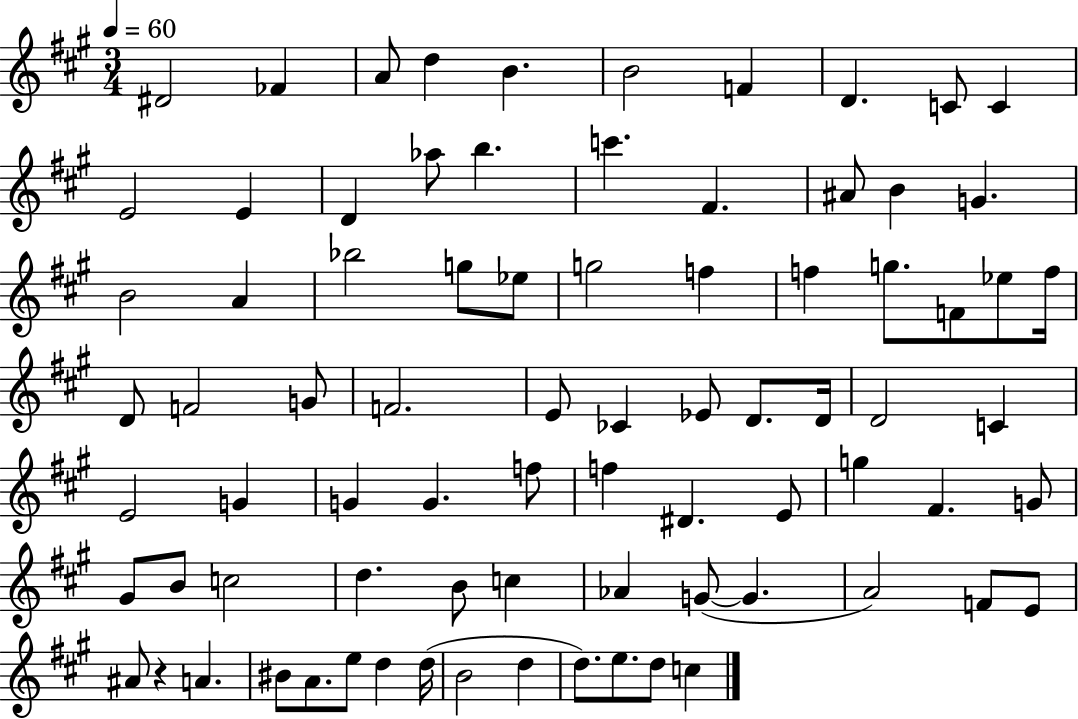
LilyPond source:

{
  \clef treble
  \numericTimeSignature
  \time 3/4
  \key a \major
  \tempo 4 = 60
  dis'2 fes'4 | a'8 d''4 b'4. | b'2 f'4 | d'4. c'8 c'4 | \break e'2 e'4 | d'4 aes''8 b''4. | c'''4. fis'4. | ais'8 b'4 g'4. | \break b'2 a'4 | bes''2 g''8 ees''8 | g''2 f''4 | f''4 g''8. f'8 ees''8 f''16 | \break d'8 f'2 g'8 | f'2. | e'8 ces'4 ees'8 d'8. d'16 | d'2 c'4 | \break e'2 g'4 | g'4 g'4. f''8 | f''4 dis'4. e'8 | g''4 fis'4. g'8 | \break gis'8 b'8 c''2 | d''4. b'8 c''4 | aes'4 g'8~( g'4. | a'2) f'8 e'8 | \break ais'8 r4 a'4. | bis'8 a'8. e''8 d''4 d''16( | b'2 d''4 | d''8.) e''8. d''8 c''4 | \break \bar "|."
}